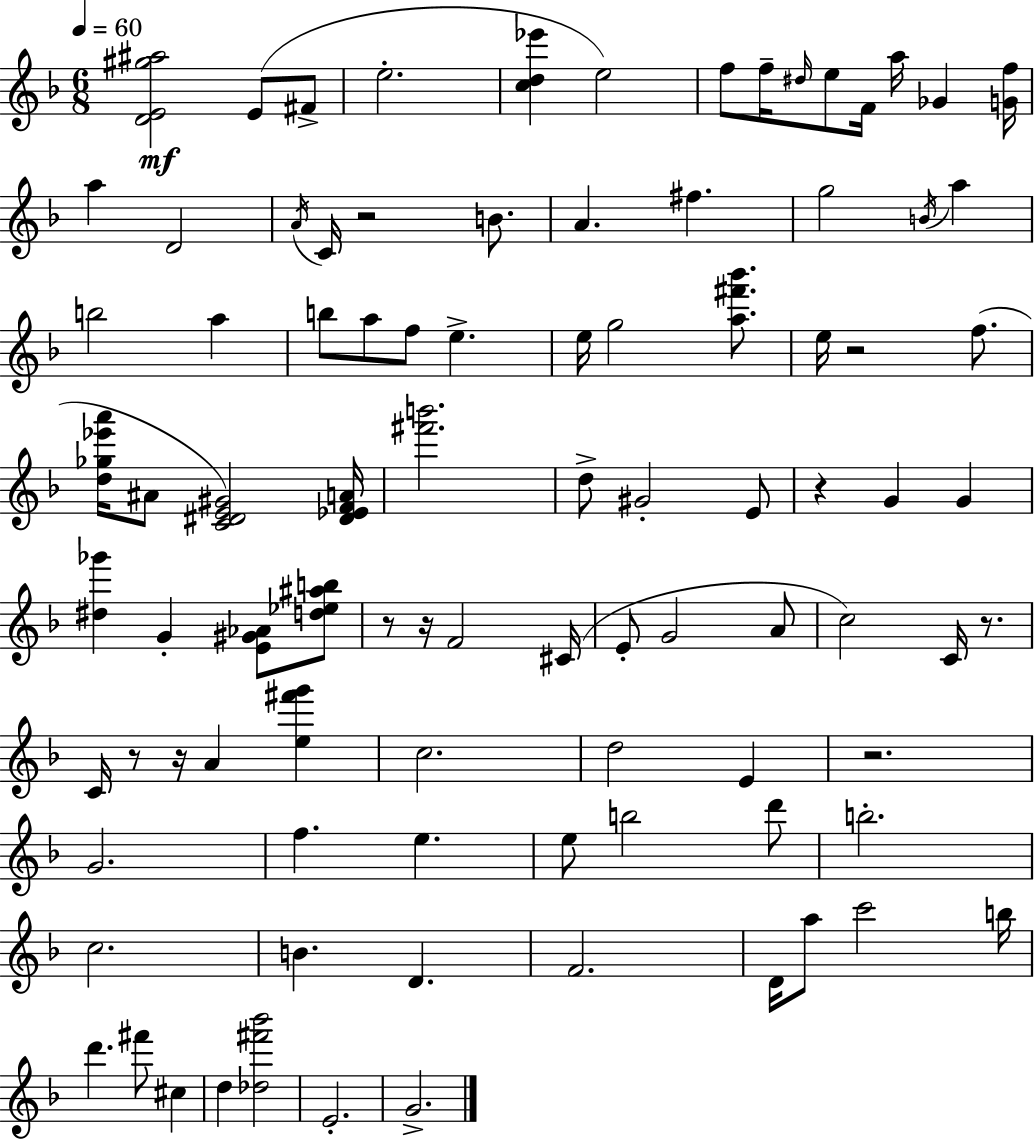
X:1
T:
M:6/8
L:1/8
Q:1/4=60
K:Dm
!mf![DE^g^a]4 (E !accent!^F | .e6 | [cd_e']2 =e4) | f !tenuto!f/2 {^d/2} e F/2 a/2 _G2 [=Gf]/2 |
a2 D4 | {/A/2} C/2 z4 =B3/2 | A3 ^f3 | g4 {/=B/2} a2 |
=b4 a2 | =b a f !accent!e3 | e/2 g4 [a^f'b']3/2 | e/2 z4 (f3/2 |
[d_g_e'a']/2 ^A [C^D=E^G]4) [^D_EF=A]/2 | [^f'=b']6 | !accent!d .^G4 E | z2 G2 G2 |
[^d_g']2 .=G2 [E^G_A] [=d_e^a=b] | z z/2 F4 (^C/2 | .E G4 A | c4) C/2 z3/2 |
C/2 z z/2 A2 [e^f'g']2 | c6 | d4 E2 | z6 |
G6 | f3 e3 | e =b4 d' | .=b6 |
c6 | =B3 D3 | F6 | D/2 a c'4 =b/2 |
d'3 ^f' ^c2 | d2 [_d^f'b']4 | .E6 | !accent!G6 |]